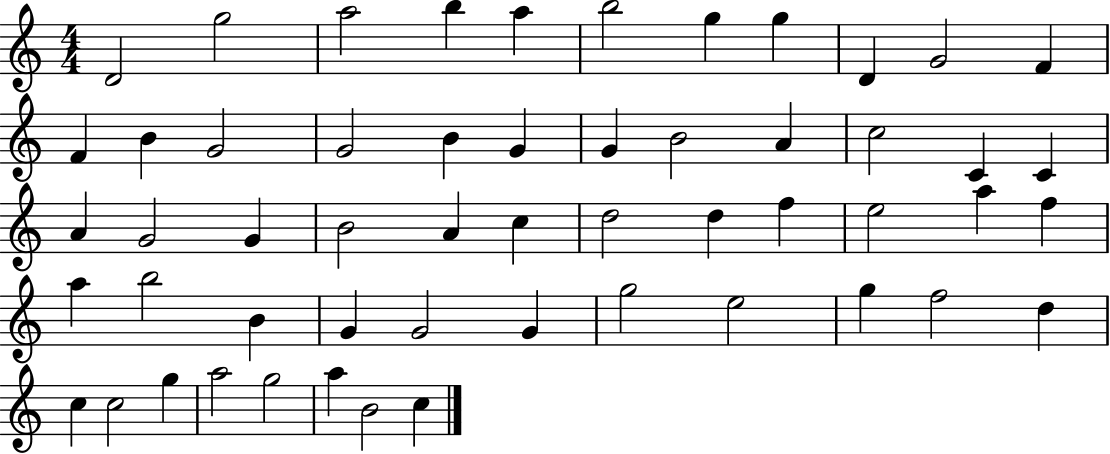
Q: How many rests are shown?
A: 0